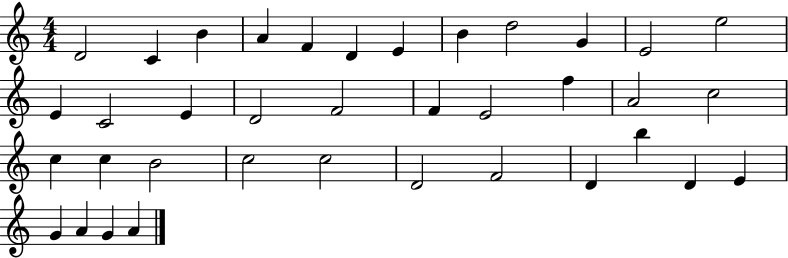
X:1
T:
M:4/4
L:1/8
K:C
D4 C2 B2 | A2 F2 D2 E2 | B2 d4 G2 | E4 e4 |
E2 C4 E2 | D4 F4 | F2 E4 f2 | A4 c4 |
c2 c2 B4 | c4 c4 | D4 F4 | D2 b2 D2 E2 |
G2 A2 G2 A2 |]